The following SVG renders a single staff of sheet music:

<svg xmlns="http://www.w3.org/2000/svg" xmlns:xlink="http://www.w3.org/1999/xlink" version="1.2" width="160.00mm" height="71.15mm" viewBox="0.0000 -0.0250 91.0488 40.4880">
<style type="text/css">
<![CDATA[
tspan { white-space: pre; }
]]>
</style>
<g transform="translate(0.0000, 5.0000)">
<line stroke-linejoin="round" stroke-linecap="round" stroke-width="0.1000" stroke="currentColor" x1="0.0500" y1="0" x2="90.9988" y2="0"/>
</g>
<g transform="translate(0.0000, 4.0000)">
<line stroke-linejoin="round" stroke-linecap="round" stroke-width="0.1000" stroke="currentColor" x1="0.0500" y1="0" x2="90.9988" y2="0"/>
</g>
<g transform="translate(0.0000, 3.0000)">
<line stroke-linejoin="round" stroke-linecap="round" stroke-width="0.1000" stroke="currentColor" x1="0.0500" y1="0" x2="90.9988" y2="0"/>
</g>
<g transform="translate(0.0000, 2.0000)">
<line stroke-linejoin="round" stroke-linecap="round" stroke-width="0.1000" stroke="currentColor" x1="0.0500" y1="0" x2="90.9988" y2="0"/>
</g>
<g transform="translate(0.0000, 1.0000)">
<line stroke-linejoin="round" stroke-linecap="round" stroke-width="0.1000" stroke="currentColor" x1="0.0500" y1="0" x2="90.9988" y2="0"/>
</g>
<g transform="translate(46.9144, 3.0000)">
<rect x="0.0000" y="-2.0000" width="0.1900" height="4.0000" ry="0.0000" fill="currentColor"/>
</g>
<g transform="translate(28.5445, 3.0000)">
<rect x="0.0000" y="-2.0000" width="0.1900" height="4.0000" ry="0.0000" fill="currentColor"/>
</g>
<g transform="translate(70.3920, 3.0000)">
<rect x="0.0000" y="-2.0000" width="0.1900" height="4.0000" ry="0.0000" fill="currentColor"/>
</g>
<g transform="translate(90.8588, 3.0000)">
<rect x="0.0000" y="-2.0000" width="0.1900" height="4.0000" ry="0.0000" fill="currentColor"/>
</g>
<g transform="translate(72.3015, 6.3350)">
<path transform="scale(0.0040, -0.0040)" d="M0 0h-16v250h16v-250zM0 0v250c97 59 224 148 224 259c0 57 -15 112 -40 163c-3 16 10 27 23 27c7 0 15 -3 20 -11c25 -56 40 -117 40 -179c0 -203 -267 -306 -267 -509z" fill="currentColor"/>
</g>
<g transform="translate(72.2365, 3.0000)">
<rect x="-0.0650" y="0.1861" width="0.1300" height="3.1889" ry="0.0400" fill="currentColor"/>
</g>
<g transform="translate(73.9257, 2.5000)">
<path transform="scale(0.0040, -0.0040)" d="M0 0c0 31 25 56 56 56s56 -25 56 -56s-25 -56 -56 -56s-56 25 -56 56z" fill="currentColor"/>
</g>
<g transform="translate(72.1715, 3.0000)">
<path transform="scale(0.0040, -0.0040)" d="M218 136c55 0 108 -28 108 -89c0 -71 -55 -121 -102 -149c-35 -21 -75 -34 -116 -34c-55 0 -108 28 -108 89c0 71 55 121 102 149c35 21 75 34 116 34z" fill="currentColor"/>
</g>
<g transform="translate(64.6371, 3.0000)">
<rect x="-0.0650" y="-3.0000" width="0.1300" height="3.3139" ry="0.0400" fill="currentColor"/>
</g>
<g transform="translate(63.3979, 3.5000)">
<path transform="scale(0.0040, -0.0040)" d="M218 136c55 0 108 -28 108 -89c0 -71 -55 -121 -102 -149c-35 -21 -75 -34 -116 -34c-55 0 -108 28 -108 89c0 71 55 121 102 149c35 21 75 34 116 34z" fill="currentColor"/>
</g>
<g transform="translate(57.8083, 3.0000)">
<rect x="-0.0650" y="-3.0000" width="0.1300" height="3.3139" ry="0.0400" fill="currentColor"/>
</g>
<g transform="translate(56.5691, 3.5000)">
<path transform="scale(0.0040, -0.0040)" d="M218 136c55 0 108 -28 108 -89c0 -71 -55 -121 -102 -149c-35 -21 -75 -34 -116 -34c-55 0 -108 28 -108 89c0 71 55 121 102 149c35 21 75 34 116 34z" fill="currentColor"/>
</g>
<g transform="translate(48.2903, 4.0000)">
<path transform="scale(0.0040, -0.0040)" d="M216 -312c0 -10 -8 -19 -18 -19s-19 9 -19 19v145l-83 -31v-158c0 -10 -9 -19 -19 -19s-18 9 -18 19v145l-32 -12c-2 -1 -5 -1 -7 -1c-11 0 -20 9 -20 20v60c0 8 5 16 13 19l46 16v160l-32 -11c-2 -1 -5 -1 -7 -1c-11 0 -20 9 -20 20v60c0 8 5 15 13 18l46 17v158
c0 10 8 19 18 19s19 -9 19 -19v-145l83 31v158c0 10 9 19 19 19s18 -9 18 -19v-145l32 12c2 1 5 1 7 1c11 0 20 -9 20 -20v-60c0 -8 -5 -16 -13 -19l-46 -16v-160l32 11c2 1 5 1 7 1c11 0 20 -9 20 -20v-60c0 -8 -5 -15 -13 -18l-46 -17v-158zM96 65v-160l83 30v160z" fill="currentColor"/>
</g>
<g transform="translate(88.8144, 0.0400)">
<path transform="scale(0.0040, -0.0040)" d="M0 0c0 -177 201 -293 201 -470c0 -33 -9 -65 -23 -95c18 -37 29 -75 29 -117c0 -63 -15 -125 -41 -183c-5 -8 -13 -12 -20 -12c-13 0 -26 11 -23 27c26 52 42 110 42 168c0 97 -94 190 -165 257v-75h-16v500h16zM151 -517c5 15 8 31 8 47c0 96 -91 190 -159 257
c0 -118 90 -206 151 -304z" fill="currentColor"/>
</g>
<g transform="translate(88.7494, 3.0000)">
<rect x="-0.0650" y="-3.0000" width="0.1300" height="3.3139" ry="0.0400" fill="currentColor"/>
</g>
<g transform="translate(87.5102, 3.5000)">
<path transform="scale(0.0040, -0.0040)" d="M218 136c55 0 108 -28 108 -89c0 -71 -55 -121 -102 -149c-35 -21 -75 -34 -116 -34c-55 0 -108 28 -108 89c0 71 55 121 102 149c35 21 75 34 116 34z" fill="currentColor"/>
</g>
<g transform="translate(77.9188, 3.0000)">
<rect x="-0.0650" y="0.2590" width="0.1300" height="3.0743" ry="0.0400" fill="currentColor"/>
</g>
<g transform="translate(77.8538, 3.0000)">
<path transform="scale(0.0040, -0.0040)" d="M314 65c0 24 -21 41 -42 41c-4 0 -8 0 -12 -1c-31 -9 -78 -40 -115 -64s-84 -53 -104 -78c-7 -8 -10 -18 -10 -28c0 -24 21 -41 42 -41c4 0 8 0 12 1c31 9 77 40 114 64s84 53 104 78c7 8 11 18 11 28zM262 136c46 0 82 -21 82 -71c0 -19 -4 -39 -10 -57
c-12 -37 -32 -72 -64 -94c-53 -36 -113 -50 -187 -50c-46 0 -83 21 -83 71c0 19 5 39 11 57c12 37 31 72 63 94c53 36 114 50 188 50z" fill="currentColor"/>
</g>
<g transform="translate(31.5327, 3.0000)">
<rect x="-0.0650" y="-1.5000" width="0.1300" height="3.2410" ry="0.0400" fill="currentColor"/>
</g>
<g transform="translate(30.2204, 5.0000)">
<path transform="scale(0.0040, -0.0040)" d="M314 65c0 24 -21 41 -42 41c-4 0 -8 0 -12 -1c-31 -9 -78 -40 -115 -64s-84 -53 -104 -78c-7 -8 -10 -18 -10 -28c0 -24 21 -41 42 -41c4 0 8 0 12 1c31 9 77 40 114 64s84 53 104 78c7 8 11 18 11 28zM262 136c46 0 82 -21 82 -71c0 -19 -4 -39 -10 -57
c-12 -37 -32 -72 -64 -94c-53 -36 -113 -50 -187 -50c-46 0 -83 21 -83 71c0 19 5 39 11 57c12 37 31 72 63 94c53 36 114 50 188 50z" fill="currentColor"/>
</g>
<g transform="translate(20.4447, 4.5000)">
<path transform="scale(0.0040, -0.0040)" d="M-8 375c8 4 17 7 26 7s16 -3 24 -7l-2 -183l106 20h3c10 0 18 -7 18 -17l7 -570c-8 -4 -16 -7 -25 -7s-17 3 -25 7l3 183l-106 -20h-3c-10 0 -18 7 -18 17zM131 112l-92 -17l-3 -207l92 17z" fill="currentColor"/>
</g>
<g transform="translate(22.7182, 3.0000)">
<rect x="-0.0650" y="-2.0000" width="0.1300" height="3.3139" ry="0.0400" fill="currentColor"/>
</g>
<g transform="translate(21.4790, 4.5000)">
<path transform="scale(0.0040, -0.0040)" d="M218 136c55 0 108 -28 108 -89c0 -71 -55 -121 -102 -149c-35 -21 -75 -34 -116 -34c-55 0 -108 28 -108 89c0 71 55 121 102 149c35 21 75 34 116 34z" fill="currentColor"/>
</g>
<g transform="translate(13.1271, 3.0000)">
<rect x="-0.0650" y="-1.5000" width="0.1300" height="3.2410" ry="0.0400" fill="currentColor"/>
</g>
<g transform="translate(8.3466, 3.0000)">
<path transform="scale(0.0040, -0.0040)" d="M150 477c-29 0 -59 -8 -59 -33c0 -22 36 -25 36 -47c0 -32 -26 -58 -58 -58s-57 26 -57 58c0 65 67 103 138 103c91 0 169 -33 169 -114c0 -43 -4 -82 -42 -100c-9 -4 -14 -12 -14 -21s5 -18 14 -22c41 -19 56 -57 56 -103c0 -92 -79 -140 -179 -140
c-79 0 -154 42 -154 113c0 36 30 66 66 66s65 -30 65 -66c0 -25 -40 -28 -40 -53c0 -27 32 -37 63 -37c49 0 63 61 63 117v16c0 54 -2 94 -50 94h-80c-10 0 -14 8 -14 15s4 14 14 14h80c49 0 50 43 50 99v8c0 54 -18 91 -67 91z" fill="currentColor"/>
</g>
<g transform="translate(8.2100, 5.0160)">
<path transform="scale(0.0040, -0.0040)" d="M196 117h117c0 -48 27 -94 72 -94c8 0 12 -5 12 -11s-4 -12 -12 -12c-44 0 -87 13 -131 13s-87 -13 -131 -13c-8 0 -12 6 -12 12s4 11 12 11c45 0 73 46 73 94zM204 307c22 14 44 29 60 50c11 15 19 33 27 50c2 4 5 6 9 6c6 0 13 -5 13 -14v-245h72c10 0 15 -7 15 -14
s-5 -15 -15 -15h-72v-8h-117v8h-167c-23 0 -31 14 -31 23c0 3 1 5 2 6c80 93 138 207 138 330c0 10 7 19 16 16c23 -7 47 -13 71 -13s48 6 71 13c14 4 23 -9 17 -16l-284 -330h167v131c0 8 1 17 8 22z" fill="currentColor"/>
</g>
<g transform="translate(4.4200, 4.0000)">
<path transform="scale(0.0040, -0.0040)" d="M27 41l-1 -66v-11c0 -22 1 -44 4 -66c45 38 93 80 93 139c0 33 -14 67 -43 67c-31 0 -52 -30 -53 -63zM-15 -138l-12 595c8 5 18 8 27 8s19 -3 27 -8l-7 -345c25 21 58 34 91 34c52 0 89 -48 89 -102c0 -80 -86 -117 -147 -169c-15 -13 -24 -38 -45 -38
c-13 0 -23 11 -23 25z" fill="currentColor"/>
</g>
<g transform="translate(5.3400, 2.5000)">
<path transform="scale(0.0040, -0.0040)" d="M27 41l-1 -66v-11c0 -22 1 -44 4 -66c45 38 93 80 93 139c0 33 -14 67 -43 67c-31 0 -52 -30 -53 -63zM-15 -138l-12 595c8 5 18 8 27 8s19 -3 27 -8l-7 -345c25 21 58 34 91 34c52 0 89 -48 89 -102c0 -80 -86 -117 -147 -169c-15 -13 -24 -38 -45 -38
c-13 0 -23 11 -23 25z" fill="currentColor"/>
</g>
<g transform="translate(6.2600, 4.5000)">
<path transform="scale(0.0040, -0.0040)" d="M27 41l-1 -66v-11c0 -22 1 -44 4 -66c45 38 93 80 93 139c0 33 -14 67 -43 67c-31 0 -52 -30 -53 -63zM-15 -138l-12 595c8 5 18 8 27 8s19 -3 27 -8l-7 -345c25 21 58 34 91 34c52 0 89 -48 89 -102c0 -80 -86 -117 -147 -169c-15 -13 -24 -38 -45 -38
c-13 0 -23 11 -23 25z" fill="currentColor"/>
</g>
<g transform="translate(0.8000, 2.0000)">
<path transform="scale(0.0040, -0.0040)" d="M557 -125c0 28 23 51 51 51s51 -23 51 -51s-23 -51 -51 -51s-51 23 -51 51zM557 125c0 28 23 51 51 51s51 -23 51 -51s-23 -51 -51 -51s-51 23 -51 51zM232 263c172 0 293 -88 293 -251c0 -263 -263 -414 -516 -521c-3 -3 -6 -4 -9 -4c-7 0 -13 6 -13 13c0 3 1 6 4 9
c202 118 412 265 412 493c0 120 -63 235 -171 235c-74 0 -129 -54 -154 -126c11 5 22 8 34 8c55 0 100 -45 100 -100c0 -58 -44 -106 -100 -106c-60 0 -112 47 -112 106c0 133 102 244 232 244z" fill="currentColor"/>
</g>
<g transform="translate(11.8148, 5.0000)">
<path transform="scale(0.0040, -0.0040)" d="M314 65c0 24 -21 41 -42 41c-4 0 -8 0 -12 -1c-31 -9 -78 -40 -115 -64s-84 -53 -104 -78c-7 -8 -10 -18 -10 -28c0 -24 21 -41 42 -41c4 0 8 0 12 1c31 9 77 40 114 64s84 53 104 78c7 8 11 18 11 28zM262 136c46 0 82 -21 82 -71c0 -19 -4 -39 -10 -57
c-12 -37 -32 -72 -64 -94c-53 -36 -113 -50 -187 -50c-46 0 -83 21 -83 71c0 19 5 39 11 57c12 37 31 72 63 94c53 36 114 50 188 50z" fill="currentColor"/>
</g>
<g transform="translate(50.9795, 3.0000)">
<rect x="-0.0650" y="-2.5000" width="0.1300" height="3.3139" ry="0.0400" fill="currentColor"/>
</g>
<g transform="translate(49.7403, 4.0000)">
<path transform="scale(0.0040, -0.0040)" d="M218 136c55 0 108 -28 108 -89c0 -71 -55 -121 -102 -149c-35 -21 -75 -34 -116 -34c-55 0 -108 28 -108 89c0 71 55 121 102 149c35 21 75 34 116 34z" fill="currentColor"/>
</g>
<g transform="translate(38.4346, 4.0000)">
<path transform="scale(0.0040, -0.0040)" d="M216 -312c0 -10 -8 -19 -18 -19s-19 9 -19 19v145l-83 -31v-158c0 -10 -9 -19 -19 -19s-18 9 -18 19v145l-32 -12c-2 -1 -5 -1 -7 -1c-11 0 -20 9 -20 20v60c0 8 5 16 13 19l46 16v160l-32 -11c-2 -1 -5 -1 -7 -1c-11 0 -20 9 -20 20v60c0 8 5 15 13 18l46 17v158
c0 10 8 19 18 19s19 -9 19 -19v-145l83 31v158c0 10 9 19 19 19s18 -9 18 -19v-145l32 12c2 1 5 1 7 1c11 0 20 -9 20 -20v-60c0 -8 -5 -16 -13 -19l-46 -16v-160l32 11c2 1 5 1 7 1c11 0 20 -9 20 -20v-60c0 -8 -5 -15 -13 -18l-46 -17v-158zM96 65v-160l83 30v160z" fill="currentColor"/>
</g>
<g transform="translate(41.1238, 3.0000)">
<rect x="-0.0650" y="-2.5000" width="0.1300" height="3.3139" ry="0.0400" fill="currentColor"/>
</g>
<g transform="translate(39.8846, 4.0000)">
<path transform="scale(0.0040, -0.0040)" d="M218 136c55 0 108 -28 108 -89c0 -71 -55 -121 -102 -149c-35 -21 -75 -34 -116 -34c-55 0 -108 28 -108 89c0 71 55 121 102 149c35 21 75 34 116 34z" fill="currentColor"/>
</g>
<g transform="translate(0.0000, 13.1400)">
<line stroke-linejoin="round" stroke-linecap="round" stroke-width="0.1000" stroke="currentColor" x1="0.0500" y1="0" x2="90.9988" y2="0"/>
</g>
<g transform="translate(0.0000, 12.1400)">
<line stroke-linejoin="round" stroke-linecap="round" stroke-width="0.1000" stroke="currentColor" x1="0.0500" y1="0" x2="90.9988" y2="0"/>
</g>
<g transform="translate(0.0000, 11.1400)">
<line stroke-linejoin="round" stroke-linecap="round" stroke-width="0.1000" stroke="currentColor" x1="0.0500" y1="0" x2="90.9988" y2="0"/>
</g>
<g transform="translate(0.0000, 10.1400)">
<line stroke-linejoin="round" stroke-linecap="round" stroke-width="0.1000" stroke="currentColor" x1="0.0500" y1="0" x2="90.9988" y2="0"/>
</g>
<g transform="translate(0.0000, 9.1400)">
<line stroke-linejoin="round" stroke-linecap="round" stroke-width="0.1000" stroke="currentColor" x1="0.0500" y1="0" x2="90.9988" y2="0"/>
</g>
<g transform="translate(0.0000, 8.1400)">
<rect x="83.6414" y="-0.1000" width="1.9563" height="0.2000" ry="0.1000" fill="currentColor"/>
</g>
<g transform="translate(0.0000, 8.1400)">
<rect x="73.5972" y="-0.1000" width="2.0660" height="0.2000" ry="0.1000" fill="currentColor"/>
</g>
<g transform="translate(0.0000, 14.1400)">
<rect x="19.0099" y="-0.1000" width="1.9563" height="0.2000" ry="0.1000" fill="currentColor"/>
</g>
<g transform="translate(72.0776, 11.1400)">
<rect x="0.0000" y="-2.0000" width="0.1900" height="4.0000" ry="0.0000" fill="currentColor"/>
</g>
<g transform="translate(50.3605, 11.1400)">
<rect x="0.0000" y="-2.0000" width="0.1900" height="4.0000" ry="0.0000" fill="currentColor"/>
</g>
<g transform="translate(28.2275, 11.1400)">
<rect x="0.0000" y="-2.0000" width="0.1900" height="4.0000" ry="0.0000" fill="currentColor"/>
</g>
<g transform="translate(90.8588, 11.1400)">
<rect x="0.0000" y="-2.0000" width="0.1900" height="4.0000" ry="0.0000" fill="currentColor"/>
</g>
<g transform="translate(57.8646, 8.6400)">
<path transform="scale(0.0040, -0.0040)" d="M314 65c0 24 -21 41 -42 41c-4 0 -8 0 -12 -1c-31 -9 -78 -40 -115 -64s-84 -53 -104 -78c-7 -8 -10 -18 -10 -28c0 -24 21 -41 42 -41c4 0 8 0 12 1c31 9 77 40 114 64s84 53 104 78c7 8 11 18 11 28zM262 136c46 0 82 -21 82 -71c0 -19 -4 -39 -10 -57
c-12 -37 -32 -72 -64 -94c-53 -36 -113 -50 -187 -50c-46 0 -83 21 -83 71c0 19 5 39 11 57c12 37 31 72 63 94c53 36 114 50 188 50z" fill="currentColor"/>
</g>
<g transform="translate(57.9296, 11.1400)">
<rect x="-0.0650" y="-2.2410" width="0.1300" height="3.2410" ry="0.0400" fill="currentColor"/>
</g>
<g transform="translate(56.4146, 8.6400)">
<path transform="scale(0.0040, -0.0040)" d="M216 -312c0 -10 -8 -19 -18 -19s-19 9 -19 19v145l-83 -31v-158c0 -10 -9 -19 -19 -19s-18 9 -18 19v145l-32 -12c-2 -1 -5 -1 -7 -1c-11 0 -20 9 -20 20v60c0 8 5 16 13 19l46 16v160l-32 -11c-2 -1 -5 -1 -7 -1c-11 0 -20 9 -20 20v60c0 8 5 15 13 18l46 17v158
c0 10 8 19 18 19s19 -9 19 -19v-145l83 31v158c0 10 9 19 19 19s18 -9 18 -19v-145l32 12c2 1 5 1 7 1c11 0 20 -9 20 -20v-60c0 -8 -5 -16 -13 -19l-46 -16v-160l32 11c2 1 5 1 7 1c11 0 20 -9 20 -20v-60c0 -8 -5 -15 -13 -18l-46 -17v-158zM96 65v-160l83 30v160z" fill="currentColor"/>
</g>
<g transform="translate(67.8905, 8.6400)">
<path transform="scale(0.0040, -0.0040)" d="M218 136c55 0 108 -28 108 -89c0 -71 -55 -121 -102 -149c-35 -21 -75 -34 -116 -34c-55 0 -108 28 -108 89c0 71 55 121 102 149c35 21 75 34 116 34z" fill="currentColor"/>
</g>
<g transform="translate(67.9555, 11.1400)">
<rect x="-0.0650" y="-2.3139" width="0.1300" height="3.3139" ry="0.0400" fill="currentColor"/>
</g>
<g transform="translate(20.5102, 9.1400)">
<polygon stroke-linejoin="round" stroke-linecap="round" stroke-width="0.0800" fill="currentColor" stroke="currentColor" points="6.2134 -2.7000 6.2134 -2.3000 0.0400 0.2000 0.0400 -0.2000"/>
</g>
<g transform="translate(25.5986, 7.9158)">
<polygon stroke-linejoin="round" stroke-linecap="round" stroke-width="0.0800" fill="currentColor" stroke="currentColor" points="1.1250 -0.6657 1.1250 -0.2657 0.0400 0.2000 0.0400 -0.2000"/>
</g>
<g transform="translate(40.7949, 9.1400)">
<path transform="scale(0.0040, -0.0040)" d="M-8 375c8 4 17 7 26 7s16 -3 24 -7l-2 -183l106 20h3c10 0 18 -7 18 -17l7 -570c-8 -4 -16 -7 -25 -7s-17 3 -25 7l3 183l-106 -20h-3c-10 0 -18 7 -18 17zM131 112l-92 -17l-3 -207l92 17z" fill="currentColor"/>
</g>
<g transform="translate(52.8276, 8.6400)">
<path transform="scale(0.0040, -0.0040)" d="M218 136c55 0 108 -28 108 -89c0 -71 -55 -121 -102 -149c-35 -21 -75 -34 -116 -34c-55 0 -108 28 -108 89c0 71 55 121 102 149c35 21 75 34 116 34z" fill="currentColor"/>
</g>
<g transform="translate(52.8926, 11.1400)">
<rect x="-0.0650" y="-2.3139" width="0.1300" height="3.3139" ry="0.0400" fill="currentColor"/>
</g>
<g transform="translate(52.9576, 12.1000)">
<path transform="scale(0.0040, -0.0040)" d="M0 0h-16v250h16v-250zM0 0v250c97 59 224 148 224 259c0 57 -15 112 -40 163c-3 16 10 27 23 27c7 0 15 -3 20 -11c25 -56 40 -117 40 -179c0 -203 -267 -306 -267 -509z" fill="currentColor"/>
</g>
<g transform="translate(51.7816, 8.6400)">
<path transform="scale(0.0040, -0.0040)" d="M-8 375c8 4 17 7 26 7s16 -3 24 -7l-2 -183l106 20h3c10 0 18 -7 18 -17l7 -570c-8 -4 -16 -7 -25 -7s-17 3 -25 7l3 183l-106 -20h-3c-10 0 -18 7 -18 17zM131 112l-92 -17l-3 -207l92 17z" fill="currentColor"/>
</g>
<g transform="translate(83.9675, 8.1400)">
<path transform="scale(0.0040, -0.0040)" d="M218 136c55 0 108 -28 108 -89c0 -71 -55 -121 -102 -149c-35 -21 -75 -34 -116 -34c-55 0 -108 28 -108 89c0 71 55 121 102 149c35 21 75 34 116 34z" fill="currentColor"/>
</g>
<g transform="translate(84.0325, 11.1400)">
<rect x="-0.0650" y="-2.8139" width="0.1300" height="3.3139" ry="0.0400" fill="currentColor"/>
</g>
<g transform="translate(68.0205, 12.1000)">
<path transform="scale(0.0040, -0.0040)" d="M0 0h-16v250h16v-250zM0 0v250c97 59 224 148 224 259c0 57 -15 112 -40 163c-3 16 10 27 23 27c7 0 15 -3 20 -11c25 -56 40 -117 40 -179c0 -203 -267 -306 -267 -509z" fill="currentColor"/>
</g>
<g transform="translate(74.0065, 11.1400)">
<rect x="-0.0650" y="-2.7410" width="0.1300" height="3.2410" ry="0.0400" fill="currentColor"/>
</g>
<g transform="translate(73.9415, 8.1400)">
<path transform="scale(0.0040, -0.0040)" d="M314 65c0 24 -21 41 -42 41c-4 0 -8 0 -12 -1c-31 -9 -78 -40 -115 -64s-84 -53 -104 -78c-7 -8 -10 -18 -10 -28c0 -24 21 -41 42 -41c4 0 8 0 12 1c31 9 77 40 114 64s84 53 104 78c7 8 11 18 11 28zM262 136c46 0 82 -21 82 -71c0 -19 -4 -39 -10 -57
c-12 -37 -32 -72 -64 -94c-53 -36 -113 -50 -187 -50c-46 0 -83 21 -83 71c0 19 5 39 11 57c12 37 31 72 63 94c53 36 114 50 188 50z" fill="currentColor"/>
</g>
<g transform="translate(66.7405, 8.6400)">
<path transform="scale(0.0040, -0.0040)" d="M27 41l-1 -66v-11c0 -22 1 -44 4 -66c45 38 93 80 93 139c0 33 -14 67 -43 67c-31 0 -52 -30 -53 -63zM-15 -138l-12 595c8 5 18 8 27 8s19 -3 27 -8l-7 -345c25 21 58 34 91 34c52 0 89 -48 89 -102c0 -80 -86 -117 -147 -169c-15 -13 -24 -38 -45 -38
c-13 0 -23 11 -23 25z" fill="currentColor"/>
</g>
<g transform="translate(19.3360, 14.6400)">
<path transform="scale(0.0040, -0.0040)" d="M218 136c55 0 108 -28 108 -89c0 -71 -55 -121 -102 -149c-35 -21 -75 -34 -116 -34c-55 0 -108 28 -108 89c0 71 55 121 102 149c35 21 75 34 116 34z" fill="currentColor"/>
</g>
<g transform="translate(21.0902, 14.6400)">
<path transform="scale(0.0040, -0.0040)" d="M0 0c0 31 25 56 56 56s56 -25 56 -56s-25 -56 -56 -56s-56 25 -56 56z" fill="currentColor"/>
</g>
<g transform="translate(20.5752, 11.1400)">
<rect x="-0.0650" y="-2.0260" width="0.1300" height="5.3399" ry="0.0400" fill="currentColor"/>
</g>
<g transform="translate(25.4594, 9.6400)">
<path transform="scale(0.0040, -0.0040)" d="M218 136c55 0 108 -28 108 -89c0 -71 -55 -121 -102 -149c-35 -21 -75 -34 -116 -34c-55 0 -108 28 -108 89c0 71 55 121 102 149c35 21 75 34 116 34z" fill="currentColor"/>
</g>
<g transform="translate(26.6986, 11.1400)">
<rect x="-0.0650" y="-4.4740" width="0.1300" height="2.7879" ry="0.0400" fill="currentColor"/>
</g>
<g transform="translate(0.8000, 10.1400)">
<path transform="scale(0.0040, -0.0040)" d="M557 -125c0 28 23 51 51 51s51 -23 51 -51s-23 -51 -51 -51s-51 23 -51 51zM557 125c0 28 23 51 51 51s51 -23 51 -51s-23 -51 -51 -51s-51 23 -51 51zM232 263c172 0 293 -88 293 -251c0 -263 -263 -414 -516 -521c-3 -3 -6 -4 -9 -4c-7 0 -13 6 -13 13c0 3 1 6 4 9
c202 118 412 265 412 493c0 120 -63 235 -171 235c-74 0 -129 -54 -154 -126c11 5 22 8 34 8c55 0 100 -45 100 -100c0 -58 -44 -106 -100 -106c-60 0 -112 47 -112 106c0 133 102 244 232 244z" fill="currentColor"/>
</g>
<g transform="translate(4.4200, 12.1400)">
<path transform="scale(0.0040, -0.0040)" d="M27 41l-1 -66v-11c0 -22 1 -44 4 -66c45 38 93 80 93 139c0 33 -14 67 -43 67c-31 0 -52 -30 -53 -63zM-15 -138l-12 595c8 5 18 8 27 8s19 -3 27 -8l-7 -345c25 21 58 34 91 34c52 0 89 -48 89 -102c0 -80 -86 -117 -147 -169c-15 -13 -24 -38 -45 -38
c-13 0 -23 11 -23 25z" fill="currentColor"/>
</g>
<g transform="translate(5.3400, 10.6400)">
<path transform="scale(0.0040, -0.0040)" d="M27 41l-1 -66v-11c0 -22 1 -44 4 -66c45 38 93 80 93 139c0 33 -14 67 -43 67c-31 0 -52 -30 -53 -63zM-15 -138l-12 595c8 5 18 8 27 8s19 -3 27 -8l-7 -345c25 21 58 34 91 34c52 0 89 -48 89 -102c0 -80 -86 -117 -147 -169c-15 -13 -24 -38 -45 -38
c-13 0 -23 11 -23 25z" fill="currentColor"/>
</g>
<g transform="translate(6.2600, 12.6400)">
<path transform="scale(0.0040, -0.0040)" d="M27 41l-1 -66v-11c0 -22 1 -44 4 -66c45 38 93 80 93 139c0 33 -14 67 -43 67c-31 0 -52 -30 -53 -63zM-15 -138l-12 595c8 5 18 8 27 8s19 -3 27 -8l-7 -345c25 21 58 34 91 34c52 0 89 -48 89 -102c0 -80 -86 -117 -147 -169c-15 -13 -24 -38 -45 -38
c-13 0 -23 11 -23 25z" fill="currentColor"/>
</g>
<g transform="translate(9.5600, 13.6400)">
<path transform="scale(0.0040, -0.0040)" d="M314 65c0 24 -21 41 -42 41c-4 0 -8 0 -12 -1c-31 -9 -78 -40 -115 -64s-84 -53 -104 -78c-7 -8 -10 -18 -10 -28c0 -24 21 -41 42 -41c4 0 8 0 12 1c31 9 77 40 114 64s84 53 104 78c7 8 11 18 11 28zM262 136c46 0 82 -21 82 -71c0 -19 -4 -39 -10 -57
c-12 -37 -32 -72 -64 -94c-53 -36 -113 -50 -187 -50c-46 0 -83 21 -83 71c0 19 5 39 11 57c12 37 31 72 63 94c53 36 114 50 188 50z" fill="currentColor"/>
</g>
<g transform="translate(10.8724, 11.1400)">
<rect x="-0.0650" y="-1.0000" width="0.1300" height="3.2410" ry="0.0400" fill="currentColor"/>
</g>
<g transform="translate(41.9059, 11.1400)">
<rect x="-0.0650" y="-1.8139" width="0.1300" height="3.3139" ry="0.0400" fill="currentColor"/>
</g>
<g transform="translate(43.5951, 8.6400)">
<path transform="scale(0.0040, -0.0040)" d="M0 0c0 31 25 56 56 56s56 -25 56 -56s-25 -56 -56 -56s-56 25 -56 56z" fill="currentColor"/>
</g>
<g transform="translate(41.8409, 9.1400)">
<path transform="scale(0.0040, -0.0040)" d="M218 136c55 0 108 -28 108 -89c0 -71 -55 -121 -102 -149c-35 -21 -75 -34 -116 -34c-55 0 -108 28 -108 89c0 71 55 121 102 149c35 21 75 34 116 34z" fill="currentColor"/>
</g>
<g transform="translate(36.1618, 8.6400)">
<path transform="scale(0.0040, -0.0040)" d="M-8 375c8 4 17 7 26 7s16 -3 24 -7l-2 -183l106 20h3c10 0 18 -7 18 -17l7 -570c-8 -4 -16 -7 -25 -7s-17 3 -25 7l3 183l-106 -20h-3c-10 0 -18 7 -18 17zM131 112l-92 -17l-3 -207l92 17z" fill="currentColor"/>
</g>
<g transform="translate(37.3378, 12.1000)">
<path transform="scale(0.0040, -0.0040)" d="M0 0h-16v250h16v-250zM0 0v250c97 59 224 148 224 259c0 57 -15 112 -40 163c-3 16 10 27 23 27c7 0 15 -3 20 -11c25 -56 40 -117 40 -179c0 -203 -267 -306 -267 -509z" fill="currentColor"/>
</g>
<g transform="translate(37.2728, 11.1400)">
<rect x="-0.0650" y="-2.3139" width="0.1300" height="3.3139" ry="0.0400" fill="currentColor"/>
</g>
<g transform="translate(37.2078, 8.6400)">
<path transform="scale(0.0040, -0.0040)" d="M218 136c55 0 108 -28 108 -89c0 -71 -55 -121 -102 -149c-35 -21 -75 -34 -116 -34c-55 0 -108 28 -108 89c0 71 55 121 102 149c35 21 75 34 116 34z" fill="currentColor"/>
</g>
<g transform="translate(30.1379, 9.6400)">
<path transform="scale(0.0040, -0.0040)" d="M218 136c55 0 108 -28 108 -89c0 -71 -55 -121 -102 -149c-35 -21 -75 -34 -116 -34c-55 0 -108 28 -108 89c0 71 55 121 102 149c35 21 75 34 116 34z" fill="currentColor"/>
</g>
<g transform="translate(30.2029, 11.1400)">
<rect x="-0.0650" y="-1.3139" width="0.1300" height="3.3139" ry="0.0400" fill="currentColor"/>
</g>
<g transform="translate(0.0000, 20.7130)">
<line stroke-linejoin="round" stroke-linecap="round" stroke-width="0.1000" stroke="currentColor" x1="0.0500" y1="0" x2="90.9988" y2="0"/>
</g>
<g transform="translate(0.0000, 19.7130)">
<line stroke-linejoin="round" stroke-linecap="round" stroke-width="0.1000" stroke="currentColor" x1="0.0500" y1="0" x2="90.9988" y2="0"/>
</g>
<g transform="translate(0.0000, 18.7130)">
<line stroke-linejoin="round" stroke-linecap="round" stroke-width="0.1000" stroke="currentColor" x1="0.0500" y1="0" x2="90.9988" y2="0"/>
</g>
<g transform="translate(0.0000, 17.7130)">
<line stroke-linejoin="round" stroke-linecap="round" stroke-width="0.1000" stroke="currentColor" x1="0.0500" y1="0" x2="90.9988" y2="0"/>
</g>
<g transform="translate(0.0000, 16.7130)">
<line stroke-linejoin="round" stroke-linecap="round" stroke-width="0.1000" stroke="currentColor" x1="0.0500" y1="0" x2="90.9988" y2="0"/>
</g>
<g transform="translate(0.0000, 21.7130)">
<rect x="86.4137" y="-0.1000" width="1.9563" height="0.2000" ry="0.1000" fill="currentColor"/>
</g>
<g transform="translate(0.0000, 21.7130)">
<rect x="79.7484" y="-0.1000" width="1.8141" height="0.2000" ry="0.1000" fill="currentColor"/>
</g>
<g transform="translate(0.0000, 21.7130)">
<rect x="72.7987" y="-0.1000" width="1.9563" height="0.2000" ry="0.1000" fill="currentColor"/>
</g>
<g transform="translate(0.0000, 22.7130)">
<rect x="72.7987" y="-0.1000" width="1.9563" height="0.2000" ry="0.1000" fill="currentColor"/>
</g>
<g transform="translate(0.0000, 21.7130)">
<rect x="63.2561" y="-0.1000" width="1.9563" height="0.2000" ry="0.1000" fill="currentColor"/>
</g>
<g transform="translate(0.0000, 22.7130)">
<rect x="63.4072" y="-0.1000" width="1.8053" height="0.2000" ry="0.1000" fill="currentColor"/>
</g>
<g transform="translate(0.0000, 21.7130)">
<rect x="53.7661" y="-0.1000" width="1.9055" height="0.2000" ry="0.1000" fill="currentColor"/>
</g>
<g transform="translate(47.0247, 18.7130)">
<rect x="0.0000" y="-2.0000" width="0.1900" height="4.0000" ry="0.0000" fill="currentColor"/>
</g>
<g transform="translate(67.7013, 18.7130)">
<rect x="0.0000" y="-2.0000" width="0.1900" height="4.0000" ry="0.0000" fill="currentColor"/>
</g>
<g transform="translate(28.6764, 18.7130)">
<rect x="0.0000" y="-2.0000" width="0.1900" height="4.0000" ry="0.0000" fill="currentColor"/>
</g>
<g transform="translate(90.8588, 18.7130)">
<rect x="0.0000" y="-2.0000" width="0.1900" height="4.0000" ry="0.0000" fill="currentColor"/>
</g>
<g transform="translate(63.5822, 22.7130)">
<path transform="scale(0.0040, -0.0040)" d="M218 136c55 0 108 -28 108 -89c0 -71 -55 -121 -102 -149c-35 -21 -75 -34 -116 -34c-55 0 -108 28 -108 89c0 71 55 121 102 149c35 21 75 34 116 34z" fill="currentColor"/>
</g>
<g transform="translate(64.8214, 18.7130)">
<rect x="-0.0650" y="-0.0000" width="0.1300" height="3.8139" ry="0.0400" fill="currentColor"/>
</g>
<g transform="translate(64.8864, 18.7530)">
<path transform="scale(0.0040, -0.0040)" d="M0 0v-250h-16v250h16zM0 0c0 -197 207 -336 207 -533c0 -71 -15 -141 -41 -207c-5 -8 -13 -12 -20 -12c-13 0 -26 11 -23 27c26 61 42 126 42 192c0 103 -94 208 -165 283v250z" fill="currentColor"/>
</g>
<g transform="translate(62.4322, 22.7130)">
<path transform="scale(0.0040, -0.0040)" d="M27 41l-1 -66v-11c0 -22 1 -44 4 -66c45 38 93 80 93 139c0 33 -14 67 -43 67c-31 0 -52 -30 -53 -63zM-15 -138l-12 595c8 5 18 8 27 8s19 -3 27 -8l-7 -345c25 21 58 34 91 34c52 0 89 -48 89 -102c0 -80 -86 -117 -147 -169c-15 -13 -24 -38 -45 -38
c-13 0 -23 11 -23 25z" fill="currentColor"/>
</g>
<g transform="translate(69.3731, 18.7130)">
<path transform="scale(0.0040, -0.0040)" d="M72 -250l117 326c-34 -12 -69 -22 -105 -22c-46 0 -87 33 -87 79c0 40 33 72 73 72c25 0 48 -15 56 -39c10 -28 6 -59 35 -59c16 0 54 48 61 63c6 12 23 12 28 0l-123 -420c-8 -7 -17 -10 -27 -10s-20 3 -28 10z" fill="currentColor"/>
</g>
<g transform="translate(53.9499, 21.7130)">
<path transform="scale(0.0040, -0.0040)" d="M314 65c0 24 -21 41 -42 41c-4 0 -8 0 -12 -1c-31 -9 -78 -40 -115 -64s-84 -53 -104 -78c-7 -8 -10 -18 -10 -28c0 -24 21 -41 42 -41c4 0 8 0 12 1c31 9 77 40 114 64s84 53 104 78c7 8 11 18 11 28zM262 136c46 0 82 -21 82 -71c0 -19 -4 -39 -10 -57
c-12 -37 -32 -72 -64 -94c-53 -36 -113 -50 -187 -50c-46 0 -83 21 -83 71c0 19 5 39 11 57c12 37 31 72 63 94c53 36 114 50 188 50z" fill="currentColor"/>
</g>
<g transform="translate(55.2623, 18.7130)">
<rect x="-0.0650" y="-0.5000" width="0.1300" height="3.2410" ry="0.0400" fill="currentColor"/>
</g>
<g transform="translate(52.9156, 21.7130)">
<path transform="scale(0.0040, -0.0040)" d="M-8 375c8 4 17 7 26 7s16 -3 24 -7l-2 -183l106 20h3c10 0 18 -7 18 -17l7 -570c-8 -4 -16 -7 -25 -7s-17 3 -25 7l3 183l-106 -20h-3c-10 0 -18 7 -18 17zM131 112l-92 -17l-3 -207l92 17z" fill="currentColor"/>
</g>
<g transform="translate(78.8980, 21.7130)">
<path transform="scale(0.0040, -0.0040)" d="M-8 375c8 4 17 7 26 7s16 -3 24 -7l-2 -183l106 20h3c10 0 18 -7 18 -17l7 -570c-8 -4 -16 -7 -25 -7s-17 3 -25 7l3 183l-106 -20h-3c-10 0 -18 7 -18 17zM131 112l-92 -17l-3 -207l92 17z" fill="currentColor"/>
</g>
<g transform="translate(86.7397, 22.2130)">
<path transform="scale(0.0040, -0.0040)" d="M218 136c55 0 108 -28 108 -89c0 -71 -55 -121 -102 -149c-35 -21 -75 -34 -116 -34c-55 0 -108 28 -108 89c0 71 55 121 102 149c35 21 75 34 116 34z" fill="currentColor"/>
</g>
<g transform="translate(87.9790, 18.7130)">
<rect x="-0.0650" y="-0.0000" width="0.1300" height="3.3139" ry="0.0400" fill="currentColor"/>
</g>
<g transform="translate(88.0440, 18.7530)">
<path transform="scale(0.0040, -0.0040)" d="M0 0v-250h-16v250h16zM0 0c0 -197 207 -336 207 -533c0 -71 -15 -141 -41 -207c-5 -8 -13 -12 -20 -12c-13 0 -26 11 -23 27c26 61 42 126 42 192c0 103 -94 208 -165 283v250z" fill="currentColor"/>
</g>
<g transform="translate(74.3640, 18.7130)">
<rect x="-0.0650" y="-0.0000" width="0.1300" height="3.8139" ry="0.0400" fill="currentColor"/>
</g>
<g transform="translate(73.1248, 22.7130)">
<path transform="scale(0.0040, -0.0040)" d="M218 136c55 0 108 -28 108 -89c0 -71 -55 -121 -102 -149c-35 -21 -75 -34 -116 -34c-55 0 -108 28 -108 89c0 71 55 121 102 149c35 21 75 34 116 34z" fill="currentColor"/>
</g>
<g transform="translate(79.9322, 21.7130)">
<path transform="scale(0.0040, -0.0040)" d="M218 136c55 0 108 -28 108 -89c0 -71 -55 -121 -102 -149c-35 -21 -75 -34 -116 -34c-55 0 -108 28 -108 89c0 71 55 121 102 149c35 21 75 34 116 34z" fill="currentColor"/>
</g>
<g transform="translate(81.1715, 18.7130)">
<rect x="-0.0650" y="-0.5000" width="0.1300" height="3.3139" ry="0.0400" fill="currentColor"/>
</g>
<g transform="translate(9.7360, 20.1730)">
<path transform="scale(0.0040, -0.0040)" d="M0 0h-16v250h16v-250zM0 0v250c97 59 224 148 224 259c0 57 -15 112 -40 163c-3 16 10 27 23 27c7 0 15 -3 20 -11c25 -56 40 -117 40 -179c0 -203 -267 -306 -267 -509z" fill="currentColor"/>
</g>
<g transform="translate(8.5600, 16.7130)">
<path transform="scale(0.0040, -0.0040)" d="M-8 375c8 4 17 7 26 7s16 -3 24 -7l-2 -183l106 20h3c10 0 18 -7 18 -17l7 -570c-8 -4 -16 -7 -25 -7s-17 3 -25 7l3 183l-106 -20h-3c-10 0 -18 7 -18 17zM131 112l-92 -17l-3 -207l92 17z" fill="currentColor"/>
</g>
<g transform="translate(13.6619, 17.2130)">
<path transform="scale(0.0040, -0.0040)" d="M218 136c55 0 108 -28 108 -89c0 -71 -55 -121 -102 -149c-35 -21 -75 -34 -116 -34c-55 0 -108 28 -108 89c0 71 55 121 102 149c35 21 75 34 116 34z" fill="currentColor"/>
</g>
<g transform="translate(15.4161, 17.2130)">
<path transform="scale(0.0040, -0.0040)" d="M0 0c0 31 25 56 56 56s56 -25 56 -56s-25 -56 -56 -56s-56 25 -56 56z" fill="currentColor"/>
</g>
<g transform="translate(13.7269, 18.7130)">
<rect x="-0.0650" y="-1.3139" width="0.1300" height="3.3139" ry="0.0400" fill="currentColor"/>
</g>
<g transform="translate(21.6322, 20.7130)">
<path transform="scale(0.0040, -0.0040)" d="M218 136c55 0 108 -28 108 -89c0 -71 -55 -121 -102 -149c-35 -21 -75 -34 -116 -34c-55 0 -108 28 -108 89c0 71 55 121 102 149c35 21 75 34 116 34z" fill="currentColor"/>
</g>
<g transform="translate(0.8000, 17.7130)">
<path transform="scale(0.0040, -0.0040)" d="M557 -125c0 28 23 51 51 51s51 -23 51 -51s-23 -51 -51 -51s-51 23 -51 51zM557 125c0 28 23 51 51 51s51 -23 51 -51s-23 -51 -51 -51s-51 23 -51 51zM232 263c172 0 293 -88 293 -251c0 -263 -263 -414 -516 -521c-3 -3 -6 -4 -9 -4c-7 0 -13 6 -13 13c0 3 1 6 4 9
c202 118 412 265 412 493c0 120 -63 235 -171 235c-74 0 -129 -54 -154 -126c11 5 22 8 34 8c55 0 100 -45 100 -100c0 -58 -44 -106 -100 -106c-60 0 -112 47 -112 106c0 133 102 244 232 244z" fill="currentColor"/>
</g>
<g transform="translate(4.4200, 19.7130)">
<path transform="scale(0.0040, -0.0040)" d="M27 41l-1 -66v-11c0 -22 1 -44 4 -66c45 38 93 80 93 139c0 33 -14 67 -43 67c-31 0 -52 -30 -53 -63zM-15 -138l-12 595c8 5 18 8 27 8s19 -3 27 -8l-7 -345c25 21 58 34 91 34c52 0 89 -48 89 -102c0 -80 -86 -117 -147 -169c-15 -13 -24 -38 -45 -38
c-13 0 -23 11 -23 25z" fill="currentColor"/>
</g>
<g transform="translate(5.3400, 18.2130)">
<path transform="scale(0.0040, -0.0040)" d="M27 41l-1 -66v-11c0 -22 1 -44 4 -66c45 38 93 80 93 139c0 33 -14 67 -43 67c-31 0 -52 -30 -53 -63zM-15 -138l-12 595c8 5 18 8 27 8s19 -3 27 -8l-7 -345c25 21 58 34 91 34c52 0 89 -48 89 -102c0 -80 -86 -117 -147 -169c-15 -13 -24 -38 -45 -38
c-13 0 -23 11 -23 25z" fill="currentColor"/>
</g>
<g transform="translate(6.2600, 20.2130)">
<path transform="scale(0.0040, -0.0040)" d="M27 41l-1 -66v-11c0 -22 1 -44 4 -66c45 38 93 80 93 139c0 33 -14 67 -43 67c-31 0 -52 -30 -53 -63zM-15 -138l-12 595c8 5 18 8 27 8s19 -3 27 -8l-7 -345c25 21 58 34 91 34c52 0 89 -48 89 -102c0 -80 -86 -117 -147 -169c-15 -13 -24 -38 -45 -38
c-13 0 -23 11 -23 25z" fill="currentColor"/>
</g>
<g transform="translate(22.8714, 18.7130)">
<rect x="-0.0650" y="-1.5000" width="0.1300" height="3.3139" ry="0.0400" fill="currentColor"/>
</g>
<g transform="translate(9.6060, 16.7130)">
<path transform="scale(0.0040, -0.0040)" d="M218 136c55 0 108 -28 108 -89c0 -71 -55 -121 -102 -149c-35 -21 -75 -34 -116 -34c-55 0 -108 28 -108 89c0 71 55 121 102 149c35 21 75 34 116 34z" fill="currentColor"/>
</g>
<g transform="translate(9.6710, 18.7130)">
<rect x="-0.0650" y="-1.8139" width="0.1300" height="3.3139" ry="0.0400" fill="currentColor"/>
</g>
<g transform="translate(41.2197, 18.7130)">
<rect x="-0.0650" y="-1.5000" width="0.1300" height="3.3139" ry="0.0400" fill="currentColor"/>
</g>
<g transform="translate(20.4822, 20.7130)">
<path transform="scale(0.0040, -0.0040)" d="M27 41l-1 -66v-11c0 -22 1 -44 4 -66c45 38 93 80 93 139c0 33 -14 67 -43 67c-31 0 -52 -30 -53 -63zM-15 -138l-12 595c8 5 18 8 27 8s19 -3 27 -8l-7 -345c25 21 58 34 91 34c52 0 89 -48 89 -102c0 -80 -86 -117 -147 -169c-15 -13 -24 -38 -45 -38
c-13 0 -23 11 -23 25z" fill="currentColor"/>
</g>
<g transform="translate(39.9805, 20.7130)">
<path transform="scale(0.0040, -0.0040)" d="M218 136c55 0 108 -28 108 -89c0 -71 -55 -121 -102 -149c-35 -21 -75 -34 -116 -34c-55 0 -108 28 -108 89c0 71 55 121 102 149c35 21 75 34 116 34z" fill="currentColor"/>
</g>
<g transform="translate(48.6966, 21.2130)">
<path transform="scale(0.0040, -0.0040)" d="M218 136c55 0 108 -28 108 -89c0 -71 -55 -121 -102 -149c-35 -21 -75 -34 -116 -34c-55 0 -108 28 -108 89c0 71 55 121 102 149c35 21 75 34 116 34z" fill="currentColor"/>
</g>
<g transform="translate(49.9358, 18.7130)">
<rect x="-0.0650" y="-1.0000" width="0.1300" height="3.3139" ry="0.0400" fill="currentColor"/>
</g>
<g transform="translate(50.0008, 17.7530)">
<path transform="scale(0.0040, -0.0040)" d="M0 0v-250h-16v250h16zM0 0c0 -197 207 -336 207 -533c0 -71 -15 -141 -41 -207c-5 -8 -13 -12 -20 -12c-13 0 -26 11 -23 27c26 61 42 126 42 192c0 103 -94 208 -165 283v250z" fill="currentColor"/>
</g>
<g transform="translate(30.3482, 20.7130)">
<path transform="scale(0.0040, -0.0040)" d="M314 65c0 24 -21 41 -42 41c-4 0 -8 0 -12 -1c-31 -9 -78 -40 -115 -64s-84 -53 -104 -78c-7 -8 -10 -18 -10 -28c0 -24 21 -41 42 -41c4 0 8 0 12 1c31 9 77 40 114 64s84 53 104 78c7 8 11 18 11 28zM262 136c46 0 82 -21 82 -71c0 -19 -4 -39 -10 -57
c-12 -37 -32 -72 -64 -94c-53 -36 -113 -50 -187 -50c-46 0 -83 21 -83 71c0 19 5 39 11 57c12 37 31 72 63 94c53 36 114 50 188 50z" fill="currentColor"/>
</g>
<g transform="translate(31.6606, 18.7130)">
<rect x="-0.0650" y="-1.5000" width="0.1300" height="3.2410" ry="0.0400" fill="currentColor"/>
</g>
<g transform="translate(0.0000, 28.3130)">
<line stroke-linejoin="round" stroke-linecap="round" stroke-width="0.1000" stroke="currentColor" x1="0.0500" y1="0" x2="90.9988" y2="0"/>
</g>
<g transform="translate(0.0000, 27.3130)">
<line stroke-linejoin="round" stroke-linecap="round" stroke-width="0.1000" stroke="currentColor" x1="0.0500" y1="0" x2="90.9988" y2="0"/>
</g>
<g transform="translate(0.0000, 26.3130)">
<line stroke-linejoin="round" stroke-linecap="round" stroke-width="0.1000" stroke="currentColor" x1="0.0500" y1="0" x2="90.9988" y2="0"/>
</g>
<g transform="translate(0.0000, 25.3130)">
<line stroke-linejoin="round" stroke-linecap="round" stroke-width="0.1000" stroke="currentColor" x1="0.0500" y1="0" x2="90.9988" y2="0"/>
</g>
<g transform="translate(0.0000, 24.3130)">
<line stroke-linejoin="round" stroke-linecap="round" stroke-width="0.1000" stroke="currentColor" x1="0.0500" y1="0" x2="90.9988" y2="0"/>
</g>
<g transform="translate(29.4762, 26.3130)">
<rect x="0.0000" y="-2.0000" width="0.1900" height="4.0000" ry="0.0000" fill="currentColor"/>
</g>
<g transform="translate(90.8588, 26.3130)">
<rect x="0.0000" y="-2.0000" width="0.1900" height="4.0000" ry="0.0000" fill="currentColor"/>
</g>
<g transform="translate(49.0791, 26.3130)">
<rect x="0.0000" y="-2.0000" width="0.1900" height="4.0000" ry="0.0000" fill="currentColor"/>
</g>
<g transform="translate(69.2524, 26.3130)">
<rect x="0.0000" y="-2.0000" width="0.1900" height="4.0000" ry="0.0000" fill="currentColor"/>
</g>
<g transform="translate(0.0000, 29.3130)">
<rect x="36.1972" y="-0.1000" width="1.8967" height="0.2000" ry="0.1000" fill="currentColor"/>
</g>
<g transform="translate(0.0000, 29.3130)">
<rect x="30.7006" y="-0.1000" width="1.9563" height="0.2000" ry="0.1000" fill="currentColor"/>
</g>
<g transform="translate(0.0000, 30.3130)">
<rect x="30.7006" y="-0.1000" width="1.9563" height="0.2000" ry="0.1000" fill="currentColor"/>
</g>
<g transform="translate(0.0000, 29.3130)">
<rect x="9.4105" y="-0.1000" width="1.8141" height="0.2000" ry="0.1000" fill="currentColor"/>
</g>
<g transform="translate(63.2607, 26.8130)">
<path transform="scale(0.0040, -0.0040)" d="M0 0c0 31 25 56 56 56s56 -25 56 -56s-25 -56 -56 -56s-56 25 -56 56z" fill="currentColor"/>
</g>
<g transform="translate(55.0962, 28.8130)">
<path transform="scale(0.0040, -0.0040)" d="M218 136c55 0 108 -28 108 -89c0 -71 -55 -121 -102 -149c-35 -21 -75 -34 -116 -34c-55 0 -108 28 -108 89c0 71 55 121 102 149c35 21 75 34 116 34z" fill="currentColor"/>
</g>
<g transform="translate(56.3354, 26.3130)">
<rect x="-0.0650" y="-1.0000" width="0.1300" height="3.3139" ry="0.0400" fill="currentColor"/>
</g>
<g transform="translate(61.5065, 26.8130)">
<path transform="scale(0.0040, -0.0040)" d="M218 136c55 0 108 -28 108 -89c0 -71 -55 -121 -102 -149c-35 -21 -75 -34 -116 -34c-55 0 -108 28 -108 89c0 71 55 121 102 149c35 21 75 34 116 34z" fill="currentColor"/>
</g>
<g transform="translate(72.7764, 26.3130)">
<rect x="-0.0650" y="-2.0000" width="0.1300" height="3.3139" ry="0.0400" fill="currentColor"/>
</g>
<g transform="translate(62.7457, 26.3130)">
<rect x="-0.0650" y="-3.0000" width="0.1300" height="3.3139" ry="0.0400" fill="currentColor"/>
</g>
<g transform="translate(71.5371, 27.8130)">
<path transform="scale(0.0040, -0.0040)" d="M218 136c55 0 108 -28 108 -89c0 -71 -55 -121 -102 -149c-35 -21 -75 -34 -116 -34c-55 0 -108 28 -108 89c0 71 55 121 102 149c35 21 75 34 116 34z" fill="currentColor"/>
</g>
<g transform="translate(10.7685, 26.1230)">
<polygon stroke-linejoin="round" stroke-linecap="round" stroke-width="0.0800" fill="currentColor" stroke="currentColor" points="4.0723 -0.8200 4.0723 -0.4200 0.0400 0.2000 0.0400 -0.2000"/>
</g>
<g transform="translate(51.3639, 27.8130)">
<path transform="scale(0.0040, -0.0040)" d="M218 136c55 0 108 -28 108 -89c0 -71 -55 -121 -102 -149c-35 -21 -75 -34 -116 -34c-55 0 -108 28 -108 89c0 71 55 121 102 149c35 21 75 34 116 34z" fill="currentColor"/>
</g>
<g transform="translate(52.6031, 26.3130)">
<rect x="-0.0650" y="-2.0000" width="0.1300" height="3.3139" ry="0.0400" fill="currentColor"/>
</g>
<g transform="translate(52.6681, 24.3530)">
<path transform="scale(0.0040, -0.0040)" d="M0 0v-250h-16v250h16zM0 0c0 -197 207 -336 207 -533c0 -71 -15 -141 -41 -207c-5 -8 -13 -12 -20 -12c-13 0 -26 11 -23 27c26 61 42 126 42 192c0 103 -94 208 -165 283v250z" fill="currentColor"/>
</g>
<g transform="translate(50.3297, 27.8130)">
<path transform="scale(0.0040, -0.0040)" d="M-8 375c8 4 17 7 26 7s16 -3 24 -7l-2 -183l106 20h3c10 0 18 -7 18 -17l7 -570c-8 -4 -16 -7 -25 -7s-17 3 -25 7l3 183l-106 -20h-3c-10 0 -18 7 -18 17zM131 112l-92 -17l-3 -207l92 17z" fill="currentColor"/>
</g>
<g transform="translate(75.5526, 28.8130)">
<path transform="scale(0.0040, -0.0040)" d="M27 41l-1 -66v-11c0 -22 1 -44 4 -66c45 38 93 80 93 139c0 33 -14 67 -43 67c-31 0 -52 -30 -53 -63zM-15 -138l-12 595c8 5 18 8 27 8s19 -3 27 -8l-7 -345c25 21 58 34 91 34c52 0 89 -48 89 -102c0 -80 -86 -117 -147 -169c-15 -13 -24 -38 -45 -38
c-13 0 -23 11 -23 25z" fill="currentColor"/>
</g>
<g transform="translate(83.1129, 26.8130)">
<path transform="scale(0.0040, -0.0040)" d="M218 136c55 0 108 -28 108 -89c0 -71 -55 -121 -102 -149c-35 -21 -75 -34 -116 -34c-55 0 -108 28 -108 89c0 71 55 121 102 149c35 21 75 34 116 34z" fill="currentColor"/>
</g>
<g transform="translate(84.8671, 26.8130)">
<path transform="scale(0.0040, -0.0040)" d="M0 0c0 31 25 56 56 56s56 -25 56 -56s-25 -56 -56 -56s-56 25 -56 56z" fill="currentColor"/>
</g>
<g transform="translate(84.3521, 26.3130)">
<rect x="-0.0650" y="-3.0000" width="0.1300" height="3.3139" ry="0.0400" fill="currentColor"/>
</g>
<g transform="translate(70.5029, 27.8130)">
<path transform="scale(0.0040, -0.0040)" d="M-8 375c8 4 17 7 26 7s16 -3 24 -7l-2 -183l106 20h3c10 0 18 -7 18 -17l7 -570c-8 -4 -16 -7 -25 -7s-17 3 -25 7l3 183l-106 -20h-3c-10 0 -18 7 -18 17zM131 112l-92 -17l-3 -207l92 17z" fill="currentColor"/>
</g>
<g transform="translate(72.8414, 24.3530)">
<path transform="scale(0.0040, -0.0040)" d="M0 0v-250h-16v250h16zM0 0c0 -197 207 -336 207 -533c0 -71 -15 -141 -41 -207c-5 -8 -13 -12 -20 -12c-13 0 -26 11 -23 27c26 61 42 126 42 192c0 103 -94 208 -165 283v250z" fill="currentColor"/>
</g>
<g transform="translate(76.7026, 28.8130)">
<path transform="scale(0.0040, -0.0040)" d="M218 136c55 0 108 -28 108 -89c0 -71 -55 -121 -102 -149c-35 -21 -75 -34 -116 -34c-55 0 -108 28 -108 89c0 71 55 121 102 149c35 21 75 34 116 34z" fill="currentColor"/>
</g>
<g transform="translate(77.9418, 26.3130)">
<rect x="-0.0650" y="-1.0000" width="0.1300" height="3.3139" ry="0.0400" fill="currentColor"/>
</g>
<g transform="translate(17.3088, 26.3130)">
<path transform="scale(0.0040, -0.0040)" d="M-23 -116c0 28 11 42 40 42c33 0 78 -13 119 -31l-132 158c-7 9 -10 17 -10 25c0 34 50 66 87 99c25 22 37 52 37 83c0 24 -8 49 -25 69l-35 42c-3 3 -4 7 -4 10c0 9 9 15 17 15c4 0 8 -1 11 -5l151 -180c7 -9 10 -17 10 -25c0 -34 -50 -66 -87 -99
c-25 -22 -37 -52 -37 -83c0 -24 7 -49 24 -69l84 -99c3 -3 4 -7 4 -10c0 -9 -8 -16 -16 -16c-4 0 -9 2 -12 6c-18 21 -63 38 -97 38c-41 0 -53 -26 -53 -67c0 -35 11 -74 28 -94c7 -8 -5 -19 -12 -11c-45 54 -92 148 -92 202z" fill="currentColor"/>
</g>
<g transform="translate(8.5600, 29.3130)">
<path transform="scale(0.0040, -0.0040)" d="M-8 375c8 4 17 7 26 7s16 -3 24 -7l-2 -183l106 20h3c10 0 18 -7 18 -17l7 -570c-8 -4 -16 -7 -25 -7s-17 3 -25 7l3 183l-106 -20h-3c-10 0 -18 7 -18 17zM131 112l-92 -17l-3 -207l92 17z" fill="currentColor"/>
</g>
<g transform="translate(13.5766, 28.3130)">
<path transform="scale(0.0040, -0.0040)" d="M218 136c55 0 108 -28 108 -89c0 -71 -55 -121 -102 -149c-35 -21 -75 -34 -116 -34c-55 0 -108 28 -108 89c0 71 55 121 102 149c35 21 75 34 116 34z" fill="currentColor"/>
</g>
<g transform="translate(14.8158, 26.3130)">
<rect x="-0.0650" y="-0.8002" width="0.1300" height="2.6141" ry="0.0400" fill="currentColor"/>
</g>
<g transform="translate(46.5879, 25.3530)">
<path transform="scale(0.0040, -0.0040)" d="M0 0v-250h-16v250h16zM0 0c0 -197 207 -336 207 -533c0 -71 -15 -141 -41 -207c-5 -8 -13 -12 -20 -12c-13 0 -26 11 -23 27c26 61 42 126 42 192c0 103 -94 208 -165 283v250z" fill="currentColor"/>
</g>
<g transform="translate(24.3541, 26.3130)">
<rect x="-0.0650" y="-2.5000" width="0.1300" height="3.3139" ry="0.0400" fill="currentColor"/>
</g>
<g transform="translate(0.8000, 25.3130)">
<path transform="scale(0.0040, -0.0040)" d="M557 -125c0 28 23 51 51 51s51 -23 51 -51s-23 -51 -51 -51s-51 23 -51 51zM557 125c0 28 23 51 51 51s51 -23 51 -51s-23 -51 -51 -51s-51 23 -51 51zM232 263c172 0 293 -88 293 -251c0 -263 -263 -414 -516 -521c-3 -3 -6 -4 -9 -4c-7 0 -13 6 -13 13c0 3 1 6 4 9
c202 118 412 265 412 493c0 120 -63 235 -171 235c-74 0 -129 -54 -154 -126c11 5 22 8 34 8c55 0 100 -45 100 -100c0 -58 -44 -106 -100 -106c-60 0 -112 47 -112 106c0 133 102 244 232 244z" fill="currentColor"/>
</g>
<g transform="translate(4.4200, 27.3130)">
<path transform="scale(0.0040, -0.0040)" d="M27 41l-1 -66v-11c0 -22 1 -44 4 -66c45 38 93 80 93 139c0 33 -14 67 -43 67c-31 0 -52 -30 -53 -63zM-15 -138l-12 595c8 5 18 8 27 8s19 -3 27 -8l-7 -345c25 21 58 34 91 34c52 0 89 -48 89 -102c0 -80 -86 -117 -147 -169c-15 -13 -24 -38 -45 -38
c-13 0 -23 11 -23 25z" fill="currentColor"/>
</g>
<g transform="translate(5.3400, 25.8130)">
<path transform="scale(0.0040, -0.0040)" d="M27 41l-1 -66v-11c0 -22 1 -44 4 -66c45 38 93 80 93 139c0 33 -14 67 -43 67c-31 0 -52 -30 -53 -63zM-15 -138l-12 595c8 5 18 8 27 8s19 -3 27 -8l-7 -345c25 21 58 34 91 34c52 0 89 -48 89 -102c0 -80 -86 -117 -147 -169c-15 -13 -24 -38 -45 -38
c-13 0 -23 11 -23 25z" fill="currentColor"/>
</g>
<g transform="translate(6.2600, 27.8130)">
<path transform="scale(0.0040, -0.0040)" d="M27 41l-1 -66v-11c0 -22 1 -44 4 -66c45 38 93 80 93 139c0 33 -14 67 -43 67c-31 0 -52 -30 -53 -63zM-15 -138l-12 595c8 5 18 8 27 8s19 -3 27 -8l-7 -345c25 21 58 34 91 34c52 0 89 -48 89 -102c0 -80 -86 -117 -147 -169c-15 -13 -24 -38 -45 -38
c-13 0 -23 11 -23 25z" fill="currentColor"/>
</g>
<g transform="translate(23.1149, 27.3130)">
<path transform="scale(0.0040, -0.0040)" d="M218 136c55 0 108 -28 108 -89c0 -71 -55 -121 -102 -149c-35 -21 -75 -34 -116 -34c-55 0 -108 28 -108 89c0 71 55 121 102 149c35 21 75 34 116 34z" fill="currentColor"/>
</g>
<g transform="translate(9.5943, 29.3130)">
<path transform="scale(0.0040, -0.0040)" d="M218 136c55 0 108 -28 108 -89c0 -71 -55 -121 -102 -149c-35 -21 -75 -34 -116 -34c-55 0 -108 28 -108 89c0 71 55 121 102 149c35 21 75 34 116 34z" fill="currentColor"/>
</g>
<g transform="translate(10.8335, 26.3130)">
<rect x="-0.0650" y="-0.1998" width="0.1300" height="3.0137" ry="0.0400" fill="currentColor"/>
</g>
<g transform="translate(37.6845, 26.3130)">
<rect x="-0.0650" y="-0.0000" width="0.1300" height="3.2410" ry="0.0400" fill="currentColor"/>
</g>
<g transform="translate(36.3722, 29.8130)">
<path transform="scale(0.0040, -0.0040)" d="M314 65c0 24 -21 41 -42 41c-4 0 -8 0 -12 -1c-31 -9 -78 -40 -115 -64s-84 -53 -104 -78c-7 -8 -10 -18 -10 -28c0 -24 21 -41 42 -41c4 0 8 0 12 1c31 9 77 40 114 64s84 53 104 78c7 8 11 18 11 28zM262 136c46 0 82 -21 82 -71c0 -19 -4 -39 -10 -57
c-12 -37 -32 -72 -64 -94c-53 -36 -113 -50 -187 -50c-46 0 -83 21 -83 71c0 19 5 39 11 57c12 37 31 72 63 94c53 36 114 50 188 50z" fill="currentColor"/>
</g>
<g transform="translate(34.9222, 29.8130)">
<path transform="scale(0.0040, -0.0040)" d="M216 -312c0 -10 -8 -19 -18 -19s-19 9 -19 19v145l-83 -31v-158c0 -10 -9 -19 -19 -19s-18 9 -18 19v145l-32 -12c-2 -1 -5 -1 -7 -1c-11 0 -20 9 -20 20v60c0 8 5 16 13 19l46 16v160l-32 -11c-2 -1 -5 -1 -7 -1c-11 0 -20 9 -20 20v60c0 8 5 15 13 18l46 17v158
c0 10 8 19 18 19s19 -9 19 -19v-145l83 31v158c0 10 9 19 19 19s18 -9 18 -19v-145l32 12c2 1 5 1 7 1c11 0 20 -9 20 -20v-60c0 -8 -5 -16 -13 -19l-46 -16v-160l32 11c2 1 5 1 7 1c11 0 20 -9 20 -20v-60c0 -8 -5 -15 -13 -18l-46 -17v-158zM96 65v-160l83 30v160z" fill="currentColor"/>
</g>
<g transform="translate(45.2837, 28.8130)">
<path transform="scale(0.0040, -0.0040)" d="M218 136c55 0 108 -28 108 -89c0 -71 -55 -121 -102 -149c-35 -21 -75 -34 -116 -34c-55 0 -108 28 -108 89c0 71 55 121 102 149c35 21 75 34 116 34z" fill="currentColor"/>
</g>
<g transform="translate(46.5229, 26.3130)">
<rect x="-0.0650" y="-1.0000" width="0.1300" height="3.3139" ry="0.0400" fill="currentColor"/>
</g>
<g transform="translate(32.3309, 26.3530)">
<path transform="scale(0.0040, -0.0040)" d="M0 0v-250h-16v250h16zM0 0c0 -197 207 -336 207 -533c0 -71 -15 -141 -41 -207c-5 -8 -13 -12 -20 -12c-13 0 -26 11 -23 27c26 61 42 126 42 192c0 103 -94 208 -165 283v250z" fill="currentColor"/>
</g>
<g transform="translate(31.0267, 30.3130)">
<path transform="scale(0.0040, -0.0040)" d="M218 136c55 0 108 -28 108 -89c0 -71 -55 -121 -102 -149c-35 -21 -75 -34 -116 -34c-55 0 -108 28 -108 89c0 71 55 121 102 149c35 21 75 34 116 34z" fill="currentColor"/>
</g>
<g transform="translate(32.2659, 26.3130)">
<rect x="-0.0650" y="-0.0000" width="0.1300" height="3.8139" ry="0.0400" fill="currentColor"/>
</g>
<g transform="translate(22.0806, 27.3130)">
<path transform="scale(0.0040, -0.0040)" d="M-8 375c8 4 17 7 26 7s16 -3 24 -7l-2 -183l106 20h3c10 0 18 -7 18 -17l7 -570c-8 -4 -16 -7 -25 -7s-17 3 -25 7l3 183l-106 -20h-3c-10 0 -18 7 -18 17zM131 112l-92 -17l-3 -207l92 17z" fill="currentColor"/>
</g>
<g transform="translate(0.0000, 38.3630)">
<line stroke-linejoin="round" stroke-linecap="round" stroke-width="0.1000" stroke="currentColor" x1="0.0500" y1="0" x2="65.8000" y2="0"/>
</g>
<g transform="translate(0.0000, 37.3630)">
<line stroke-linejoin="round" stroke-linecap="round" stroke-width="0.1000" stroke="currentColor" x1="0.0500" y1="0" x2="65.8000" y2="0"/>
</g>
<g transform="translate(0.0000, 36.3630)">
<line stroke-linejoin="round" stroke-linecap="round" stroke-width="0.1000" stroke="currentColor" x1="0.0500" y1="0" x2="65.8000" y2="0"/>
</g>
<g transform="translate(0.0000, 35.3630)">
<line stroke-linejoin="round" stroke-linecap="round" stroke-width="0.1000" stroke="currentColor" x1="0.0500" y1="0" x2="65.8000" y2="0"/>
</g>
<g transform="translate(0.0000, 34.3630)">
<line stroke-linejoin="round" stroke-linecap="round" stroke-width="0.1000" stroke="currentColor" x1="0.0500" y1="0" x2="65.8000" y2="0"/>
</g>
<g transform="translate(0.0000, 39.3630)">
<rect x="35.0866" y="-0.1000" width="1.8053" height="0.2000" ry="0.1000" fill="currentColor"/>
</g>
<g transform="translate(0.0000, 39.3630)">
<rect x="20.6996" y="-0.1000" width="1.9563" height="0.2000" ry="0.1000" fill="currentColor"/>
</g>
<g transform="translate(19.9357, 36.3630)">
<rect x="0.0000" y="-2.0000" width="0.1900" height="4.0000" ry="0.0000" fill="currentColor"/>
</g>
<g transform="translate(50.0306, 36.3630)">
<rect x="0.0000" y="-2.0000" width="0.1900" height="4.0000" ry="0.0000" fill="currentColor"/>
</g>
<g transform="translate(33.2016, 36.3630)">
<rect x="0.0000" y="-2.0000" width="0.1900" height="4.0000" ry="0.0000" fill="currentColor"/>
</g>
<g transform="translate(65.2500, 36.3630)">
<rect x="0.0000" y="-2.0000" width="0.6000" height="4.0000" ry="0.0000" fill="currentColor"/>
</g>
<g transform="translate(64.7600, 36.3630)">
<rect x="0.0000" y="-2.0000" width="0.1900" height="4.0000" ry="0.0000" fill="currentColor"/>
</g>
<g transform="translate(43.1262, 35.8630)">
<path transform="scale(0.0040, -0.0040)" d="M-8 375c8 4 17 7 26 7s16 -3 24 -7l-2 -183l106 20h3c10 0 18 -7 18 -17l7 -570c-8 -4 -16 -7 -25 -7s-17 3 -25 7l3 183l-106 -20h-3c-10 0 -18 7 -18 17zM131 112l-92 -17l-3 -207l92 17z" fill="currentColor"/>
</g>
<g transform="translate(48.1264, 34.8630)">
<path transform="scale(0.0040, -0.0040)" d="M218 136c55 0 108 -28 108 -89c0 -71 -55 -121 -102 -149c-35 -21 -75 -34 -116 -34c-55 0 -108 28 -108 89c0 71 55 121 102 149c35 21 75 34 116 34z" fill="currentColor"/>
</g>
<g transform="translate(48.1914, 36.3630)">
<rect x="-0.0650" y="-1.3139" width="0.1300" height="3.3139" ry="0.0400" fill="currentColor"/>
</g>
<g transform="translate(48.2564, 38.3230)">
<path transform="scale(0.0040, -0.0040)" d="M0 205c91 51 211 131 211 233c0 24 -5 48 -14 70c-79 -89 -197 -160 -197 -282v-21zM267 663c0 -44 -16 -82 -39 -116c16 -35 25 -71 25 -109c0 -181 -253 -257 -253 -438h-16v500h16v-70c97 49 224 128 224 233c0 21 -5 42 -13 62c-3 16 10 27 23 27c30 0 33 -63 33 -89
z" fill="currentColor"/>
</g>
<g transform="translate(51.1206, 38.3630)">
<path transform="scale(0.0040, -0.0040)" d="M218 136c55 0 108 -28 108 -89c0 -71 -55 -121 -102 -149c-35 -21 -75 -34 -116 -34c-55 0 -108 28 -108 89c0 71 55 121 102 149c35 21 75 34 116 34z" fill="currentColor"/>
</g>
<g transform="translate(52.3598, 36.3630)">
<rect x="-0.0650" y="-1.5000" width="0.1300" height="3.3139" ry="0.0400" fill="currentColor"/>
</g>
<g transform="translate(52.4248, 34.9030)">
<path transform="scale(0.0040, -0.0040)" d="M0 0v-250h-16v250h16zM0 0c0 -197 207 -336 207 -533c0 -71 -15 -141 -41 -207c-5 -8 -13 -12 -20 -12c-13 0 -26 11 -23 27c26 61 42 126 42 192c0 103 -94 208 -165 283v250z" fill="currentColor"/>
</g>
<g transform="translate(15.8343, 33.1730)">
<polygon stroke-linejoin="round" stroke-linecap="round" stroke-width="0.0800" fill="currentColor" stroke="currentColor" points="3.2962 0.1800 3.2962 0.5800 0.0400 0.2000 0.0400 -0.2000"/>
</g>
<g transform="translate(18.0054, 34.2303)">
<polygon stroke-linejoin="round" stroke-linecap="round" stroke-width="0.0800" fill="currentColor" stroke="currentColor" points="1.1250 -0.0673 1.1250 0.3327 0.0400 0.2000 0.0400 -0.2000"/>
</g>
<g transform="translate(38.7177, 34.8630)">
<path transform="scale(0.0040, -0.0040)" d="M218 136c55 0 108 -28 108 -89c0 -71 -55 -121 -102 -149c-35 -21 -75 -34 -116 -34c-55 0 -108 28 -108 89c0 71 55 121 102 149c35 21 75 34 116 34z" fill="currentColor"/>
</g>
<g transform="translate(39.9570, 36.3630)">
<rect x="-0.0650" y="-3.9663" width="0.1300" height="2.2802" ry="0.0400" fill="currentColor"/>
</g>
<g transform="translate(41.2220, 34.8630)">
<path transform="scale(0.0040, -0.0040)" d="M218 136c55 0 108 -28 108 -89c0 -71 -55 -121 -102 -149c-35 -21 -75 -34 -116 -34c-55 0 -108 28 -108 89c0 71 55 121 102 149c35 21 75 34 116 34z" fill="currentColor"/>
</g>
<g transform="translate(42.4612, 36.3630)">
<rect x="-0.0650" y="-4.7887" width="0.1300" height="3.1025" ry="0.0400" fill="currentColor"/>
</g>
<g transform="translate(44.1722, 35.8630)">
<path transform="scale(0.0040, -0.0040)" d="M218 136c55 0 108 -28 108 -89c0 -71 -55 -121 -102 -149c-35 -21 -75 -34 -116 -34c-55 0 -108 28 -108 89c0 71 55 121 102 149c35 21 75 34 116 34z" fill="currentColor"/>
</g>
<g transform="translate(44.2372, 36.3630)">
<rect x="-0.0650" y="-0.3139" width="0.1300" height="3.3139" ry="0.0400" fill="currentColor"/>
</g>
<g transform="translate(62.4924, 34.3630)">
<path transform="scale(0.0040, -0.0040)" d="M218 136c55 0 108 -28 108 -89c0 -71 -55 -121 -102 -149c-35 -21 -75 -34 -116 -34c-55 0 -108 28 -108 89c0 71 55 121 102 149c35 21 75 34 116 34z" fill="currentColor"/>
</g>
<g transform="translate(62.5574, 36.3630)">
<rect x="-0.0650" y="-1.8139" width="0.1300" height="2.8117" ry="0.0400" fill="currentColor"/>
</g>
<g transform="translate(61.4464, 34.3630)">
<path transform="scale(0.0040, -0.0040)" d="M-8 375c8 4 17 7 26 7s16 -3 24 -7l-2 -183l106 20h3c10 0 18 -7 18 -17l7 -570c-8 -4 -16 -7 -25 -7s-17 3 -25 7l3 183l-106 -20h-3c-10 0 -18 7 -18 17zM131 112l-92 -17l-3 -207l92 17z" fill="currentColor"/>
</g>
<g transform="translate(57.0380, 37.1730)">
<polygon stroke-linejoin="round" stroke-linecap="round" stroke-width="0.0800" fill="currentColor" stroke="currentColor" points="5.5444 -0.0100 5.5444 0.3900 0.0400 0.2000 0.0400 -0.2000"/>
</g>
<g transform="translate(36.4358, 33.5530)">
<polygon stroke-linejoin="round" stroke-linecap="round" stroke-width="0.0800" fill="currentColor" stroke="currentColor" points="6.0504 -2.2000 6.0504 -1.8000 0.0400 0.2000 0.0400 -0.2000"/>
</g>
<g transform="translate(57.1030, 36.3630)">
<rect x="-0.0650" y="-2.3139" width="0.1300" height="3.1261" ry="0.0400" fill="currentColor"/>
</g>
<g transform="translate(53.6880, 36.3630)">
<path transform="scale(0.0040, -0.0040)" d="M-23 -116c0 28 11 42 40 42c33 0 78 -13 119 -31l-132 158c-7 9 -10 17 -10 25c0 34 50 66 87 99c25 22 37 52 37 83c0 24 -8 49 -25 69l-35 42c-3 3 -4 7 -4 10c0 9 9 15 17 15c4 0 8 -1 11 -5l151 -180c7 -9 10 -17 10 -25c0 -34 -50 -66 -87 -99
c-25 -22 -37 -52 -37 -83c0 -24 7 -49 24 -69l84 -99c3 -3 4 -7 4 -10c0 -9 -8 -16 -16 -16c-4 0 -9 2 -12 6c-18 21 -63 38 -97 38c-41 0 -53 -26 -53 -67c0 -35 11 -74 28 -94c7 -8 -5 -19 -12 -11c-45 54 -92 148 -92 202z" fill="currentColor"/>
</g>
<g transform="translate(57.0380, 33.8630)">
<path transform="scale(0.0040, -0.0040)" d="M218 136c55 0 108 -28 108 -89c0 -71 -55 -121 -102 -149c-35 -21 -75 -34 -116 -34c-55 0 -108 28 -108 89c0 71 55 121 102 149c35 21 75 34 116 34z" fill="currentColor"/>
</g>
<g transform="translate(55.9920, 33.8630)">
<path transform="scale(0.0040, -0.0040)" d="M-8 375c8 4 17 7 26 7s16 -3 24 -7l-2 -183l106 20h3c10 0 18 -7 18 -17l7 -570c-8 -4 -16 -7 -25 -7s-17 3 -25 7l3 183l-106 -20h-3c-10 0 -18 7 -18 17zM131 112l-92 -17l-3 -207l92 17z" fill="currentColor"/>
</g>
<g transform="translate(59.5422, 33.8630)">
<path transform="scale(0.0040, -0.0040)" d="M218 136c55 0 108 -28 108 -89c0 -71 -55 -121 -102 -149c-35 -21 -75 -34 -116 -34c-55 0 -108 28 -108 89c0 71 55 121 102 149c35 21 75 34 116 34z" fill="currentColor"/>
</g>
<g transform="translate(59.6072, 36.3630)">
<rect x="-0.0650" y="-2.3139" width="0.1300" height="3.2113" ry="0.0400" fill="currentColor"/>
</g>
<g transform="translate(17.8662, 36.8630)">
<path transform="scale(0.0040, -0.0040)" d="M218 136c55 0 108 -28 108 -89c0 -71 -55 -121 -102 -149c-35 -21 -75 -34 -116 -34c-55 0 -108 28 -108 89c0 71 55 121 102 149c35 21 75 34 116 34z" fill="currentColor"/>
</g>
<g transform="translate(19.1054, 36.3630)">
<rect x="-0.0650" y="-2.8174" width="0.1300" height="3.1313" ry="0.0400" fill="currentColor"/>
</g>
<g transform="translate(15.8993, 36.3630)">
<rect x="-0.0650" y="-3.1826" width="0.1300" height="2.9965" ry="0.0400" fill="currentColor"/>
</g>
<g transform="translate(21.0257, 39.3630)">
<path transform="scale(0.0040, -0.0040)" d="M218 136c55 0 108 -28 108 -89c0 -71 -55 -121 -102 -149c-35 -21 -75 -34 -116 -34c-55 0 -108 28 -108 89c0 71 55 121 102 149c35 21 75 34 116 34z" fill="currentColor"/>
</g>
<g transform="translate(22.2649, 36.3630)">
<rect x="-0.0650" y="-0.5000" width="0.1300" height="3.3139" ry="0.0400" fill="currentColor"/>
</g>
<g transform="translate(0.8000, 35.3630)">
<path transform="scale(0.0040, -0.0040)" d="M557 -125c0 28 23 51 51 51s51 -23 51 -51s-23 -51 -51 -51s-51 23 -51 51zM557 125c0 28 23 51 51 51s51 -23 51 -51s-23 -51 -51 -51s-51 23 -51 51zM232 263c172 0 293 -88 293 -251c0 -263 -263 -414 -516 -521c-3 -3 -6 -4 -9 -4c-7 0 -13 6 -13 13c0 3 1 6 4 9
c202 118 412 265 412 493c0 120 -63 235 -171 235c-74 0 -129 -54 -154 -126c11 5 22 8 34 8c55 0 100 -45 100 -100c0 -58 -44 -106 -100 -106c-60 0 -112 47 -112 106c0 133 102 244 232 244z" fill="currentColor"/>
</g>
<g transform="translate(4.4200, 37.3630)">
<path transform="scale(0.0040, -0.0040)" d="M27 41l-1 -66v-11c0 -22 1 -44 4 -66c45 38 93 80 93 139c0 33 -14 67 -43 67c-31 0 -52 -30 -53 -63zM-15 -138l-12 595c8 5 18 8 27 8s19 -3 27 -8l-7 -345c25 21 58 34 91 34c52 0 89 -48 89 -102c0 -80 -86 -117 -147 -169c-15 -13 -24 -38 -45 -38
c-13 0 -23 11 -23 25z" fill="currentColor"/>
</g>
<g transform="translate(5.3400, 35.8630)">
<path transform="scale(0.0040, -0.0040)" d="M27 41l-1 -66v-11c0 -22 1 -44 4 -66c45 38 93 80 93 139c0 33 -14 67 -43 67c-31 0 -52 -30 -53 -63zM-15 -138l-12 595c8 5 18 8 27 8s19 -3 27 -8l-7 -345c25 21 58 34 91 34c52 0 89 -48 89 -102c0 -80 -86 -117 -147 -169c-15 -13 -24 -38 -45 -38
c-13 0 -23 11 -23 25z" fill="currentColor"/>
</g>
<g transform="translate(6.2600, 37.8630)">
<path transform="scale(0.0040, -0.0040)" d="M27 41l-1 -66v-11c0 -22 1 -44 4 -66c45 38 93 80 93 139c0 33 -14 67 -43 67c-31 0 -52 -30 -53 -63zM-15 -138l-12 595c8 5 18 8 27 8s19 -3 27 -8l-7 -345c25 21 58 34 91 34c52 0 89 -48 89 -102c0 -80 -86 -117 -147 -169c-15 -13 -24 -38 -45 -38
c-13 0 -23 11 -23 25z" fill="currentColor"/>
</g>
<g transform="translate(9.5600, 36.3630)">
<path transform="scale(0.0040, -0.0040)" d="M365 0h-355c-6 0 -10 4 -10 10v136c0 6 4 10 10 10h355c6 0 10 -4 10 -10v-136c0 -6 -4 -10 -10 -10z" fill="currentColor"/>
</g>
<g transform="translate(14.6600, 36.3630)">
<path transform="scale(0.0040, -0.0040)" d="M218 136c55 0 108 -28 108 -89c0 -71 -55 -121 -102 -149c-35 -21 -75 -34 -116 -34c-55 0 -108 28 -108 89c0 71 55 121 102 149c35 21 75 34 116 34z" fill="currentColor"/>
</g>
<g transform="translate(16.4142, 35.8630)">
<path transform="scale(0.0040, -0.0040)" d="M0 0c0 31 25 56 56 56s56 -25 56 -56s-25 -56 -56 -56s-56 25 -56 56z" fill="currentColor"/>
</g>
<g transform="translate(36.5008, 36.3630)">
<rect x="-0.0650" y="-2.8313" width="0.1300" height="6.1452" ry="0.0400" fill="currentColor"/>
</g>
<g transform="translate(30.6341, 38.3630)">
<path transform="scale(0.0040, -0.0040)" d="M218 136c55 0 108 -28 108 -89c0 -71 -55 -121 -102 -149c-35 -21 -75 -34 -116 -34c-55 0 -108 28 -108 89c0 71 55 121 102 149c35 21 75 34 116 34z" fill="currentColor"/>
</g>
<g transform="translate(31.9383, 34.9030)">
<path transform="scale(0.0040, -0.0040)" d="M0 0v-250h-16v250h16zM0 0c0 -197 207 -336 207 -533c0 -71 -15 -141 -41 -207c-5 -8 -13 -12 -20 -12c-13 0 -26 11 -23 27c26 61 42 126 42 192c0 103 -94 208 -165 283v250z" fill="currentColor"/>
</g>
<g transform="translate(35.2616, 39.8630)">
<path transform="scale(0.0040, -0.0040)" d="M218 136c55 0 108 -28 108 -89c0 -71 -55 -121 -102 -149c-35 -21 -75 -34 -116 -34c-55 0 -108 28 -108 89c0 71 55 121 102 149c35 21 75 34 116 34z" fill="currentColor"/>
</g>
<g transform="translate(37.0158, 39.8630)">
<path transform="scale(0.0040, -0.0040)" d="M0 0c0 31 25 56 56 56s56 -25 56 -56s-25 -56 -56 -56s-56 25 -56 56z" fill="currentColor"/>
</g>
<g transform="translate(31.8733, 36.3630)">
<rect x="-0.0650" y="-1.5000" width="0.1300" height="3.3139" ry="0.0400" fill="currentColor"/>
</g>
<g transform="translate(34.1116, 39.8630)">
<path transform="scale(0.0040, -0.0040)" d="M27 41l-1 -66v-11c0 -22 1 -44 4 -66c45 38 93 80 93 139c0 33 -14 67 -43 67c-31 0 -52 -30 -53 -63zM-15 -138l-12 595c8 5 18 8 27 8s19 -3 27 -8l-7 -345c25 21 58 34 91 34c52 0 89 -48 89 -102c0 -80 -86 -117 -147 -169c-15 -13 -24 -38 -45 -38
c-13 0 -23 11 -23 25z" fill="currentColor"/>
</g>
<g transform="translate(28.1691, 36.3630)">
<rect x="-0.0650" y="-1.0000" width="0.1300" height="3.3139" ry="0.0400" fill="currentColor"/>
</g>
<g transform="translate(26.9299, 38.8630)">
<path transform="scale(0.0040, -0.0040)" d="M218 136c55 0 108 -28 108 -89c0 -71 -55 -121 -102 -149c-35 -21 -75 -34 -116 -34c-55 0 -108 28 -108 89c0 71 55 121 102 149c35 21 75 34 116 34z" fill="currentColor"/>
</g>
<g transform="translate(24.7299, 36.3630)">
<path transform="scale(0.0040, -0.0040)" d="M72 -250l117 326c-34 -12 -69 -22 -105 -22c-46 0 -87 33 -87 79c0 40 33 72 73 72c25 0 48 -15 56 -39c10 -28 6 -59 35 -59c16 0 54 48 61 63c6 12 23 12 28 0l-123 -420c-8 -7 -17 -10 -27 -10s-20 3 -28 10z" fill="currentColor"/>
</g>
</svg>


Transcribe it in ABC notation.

X:1
T:
M:3/4
L:1/8
K:Eb clef=bass
G,,4 =A,,2 | G,,4 ^B,,2 | ^B,,2 C,2 C,2 | D,3/2 D,4 C,/2 |
F,,4 D,,3/2 G,/2 | G,2 =B, =A,3 | =B, ^B,4 _B, | C4 C2 |
=A, G,3 _G,,2 | G,,4 G,,2 | F,, =E,,4 _C,, | z C,,2 =E,,2 D,, |
=E,, G,, z2 =B,,2 | C,, ^D,,4 F,, | =A,, F,,2 C,3 | =A,, _F,,2 C,3 |
z4 D,3/2 C,/2 | E,,2 z F,,2 G,, | _D,,3/2 G, G, =E,2 G,/2 | G,, z2 =B, =B, =A, |]